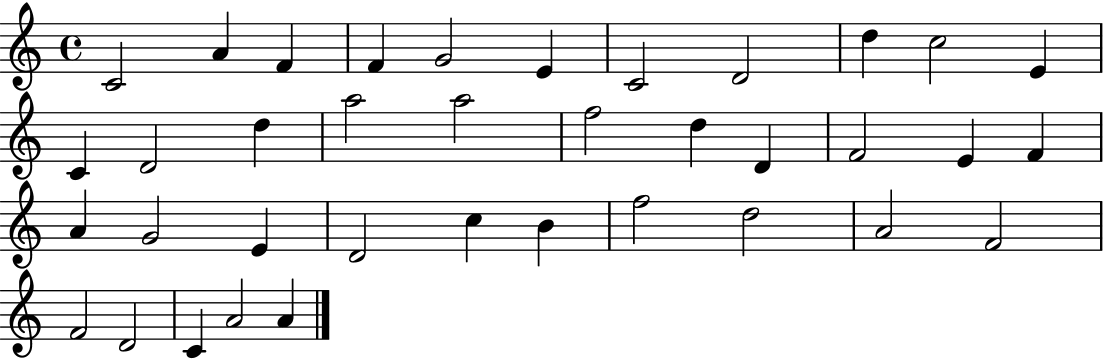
C4/h A4/q F4/q F4/q G4/h E4/q C4/h D4/h D5/q C5/h E4/q C4/q D4/h D5/q A5/h A5/h F5/h D5/q D4/q F4/h E4/q F4/q A4/q G4/h E4/q D4/h C5/q B4/q F5/h D5/h A4/h F4/h F4/h D4/h C4/q A4/h A4/q